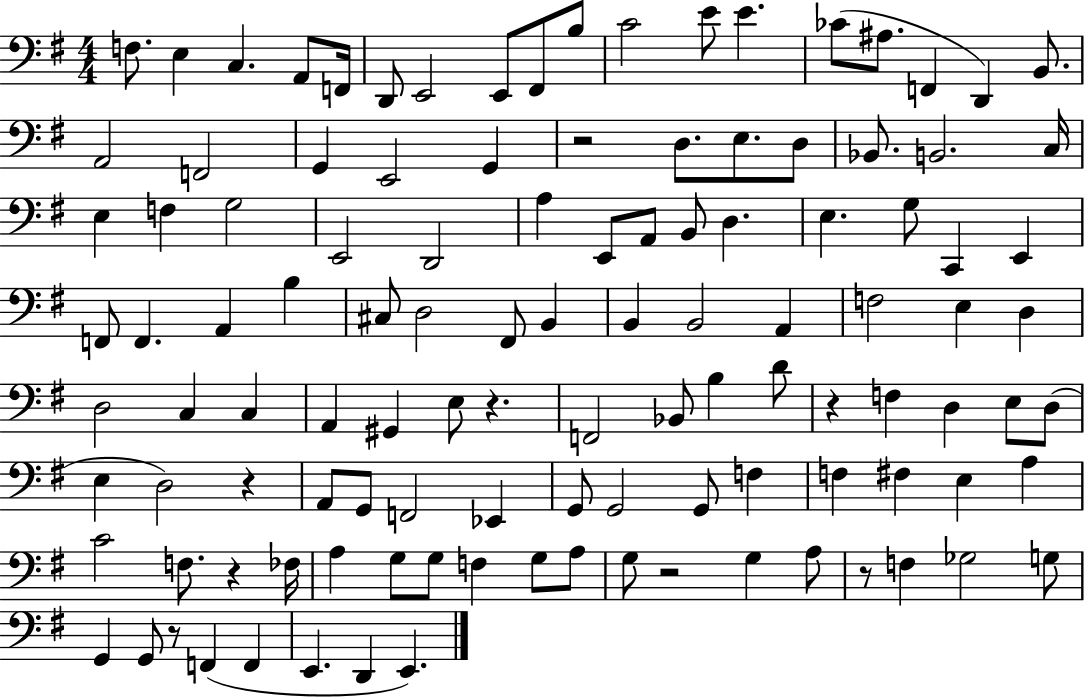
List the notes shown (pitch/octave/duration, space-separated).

F3/e. E3/q C3/q. A2/e F2/s D2/e E2/h E2/e F#2/e B3/e C4/h E4/e E4/q. Cb4/e A#3/e. F2/q D2/q B2/e. A2/h F2/h G2/q E2/h G2/q R/h D3/e. E3/e. D3/e Bb2/e. B2/h. C3/s E3/q F3/q G3/h E2/h D2/h A3/q E2/e A2/e B2/e D3/q. E3/q. G3/e C2/q E2/q F2/e F2/q. A2/q B3/q C#3/e D3/h F#2/e B2/q B2/q B2/h A2/q F3/h E3/q D3/q D3/h C3/q C3/q A2/q G#2/q E3/e R/q. F2/h Bb2/e B3/q D4/e R/q F3/q D3/q E3/e D3/e E3/q D3/h R/q A2/e G2/e F2/h Eb2/q G2/e G2/h G2/e F3/q F3/q F#3/q E3/q A3/q C4/h F3/e. R/q Fb3/s A3/q G3/e G3/e F3/q G3/e A3/e G3/e R/h G3/q A3/e R/e F3/q Gb3/h G3/e G2/q G2/e R/e F2/q F2/q E2/q. D2/q E2/q.